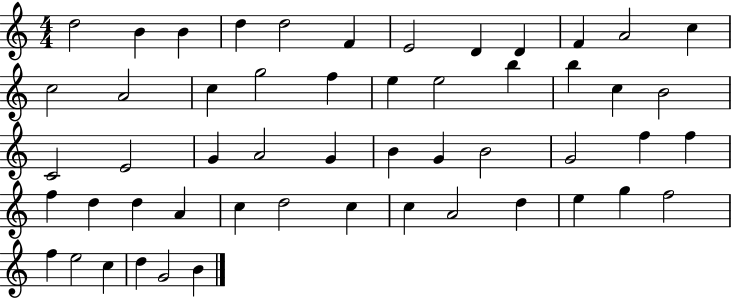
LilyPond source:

{
  \clef treble
  \numericTimeSignature
  \time 4/4
  \key c \major
  d''2 b'4 b'4 | d''4 d''2 f'4 | e'2 d'4 d'4 | f'4 a'2 c''4 | \break c''2 a'2 | c''4 g''2 f''4 | e''4 e''2 b''4 | b''4 c''4 b'2 | \break c'2 e'2 | g'4 a'2 g'4 | b'4 g'4 b'2 | g'2 f''4 f''4 | \break f''4 d''4 d''4 a'4 | c''4 d''2 c''4 | c''4 a'2 d''4 | e''4 g''4 f''2 | \break f''4 e''2 c''4 | d''4 g'2 b'4 | \bar "|."
}